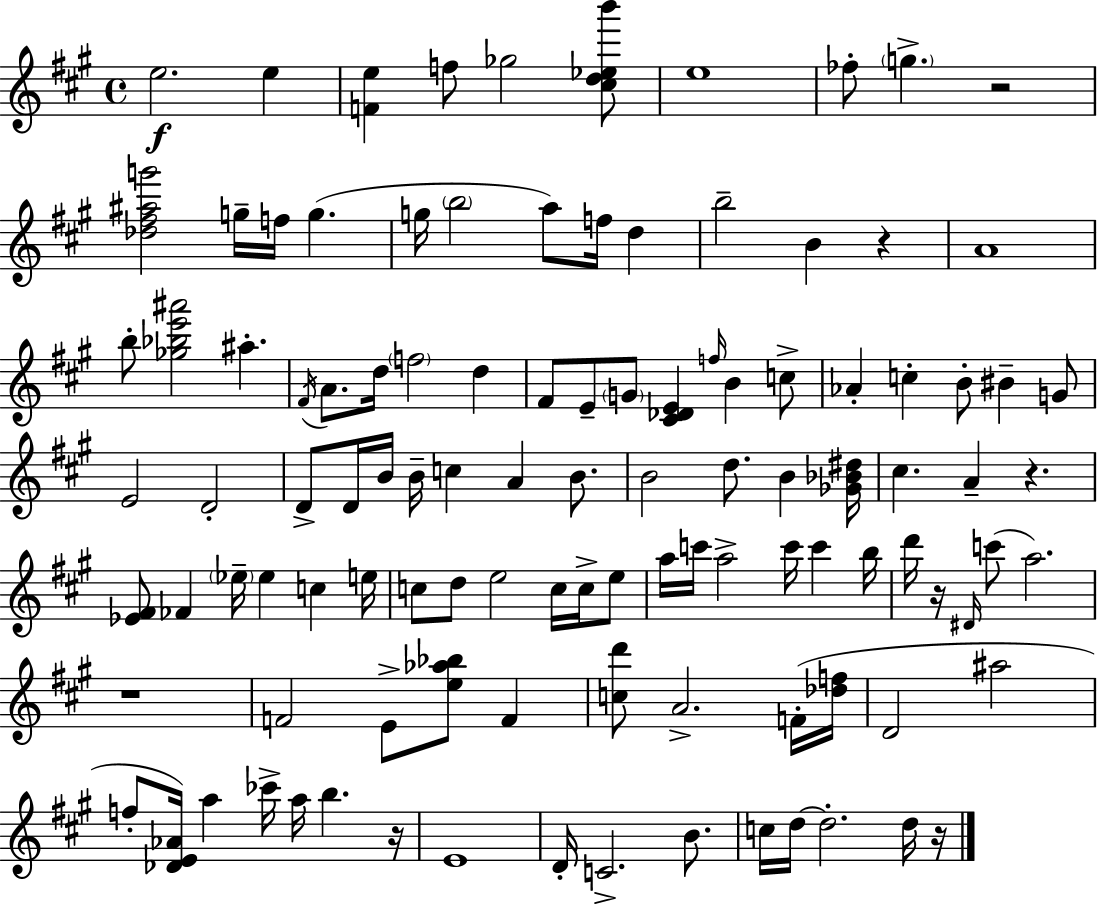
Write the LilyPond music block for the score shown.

{
  \clef treble
  \time 4/4
  \defaultTimeSignature
  \key a \major
  e''2.\f e''4 | <f' e''>4 f''8 ges''2 <cis'' d'' ees'' b'''>8 | e''1 | fes''8-. \parenthesize g''4.-> r2 | \break <des'' fis'' ais'' g'''>2 g''16-- f''16 g''4.( | g''16 \parenthesize b''2 a''8) f''16 d''4 | b''2-- b'4 r4 | a'1 | \break b''8-. <ges'' bes'' e''' ais'''>2 ais''4.-. | \acciaccatura { fis'16 } a'8. d''16 \parenthesize f''2 d''4 | fis'8 e'8-- \parenthesize g'8 <cis' des' e'>4 \grace { f''16 } b'4 c''8-> | aes'4-. c''4-. b'8-. bis'4-- g'8 | \break e'2 d'2-. | d'8-> d'16 b'16 b'16-- c''4 a'4 b'8. | b'2 d''8. b'4 <ges' bes' dis''>16 | cis''4. a'4-- r4. | \break <ees' fis'>8 fes'4 \parenthesize ees''16-- ees''4 c''4 e''16 | c''8 d''8 e''2 c''16 c''16-> e''8 | a''16 c'''16 a''2-> c'''16 c'''4 b''16 | d'''16 r16 \grace { dis'16 }( c'''8 a''2.) | \break r1 | f'2 e'8-> <e'' aes'' bes''>8 f'4 | <c'' d'''>8 a'2.-> f'16-.( <des'' f''>16 | d'2 ais''2 | \break f''8-. <des' e' aes'>16) a''4 ces'''16-> a''16 b''4. r16 | e'1 | d'16-. c'2.-> b'8. | c''16 d''16~ d''2.-. d''16 r16 | \break \bar "|."
}